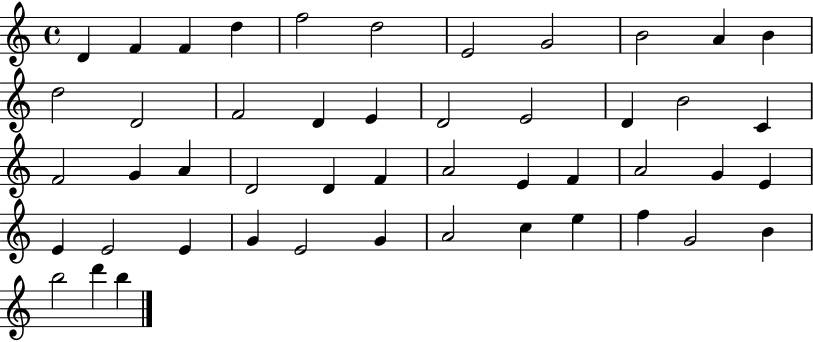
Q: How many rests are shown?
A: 0